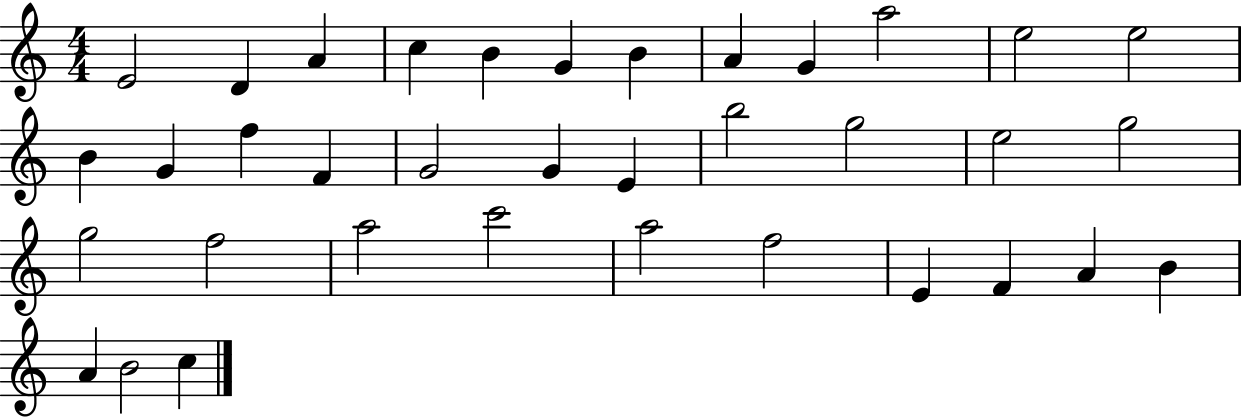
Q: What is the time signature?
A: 4/4